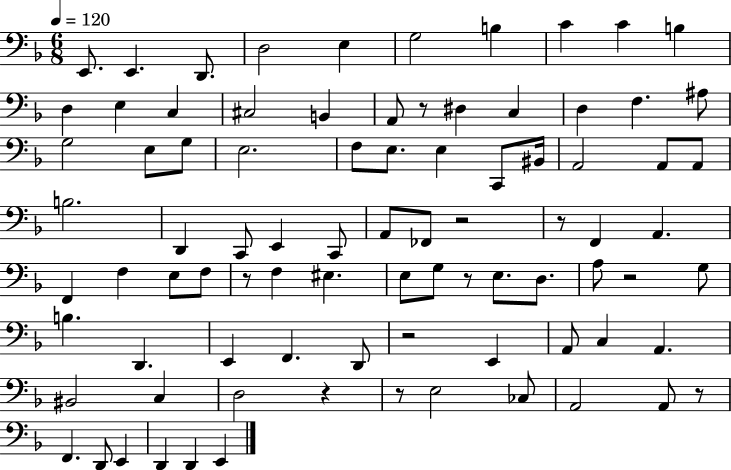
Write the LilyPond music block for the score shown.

{
  \clef bass
  \numericTimeSignature
  \time 6/8
  \key f \major
  \tempo 4 = 120
  e,8. e,4. d,8. | d2 e4 | g2 b4 | c'4 c'4 b4 | \break d4 e4 c4 | cis2 b,4 | a,8 r8 dis4 c4 | d4 f4. ais8 | \break g2 e8 g8 | e2. | f8 e8. e4 c,8 bis,16 | a,2 a,8 a,8 | \break b2. | d,4 c,8 e,4 c,8 | a,8 fes,8 r2 | r8 f,4 a,4. | \break f,4 f4 e8 f8 | r8 f4 eis4. | e8 g8 r8 e8. d8. | a8 r2 g8 | \break b4. d,4. | e,4 f,4. d,8 | r2 e,4 | a,8 c4 a,4. | \break bis,2 c4 | d2 r4 | r8 e2 ces8 | a,2 a,8 r8 | \break f,4. d,8 e,4 | d,4 d,4 e,4 | \bar "|."
}